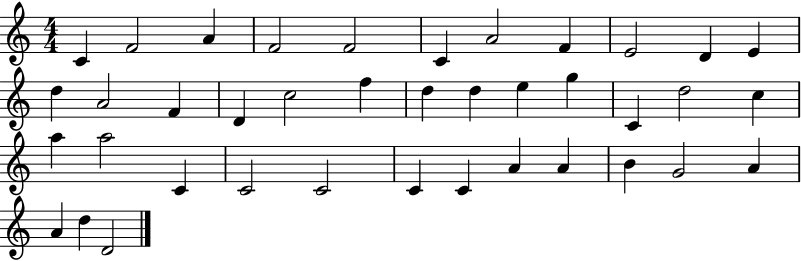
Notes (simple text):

C4/q F4/h A4/q F4/h F4/h C4/q A4/h F4/q E4/h D4/q E4/q D5/q A4/h F4/q D4/q C5/h F5/q D5/q D5/q E5/q G5/q C4/q D5/h C5/q A5/q A5/h C4/q C4/h C4/h C4/q C4/q A4/q A4/q B4/q G4/h A4/q A4/q D5/q D4/h